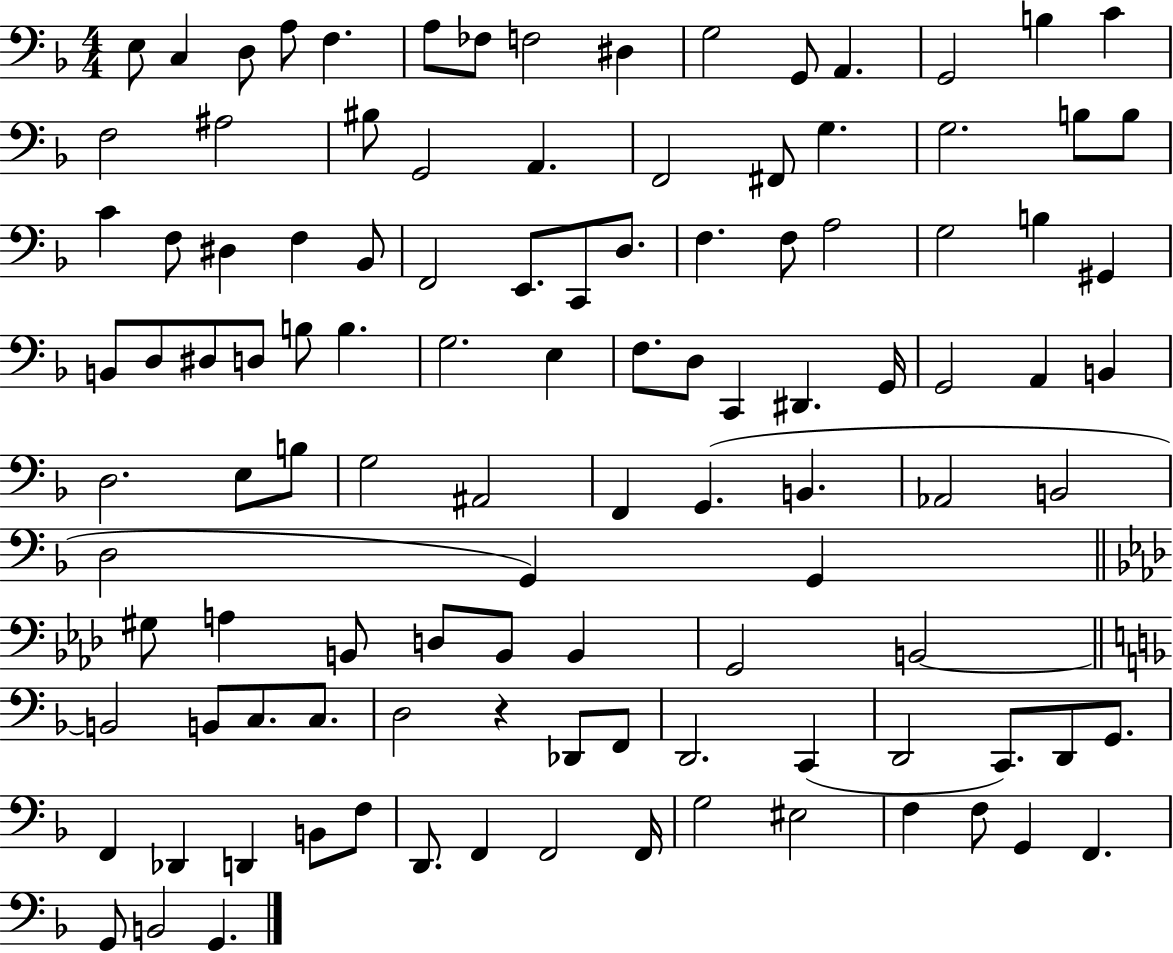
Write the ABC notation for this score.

X:1
T:
M:4/4
L:1/8
K:F clef=bass
E, C,2 D, A, F,3 | A, _F, =F,4 ^D,2 | G,4 G,, A,,3 | G,,4 =B,2 C2 |
F,4 ^A,4 | ^B, G,,4 A,,3 | F,,4 ^F,, G,3 | G,6 =B, =B, |
C2 F, ^D,2 F,2 B,, | F,,4 E,,3/2 C,, D,3/2 | F,3 F, A,4 | G,4 =B,2 ^G,,2 |
=B,, D, ^D, =D, =B, =B,3 | G,6 E,2 | F,3/2 D, C,,2 ^D,,3 G,,/2 | G,,4 A,,2 =B,,2 |
D,6 E, =B, | G,4 ^A,,4 | F,,2 (G,,3 =B,,3 | _A,,4 =B,,4 |
D,4 G,,2) G,,2 ||
K:Ab clef=bass
^G, =A,2 =B,, =D, =B,, =B,,2 | G,,4 =B,,4- ||
K:F clef=bass
=B,,4 =B,, C,3/2 C,3/2 | D,4 z2 _D,, F,, | D,,6 (C,,2 | D,,4 C,,3/2) D,, G,,3/2 |
F,,2 _D,,2 =D,,2 =B,, F, | D,,3/2 F,,2 F,,4 F,,/2 | G,4 ^E,4 | F,2 F, G,,2 F,,3 |
G,, =B,,4 G,,3 |]